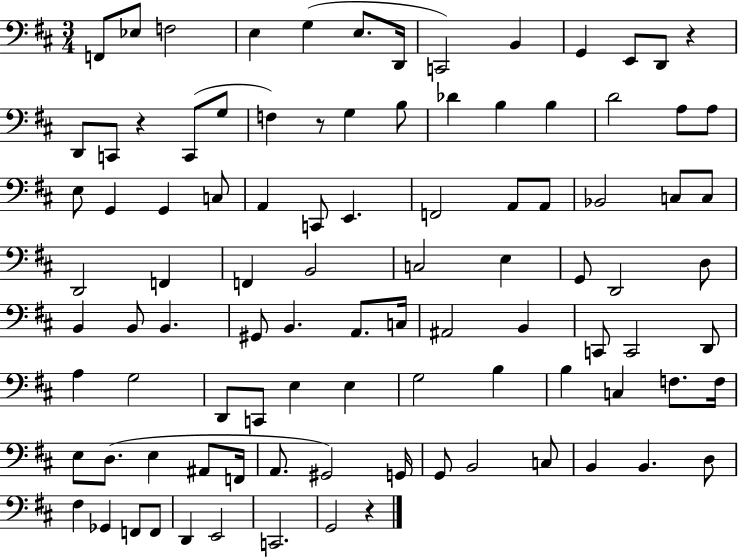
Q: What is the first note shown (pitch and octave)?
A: F2